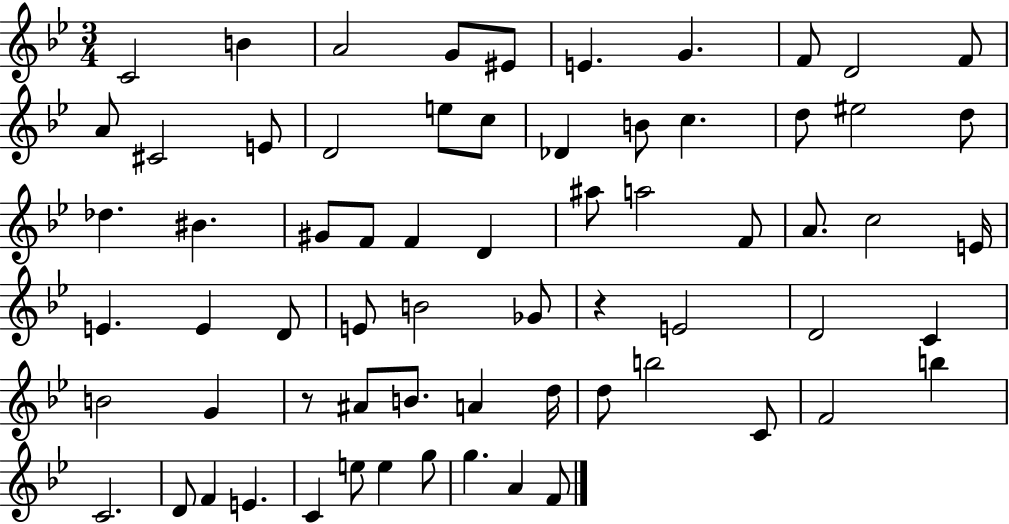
X:1
T:
M:3/4
L:1/8
K:Bb
C4 =B2 | A4 G ^E | =E3 G3 | F D4 F |
A ^C4 =E | D4 =e c | _D2 =B c3 | d ^e4 d |
_d3 ^B3 | ^G F F2 D2 | ^a =a4 F | A3/2 c4 =E/2 |
=E3 =E2 D | =E =B4 _G | z2 =E4 | D4 C2 |
=B4 G2 | z ^A =B3/2 =A2 d/2 | d =b4 C | F4 =b2 |
C6 | D F2 =E3 | C2 =e =e2 g | g3 A2 F |]